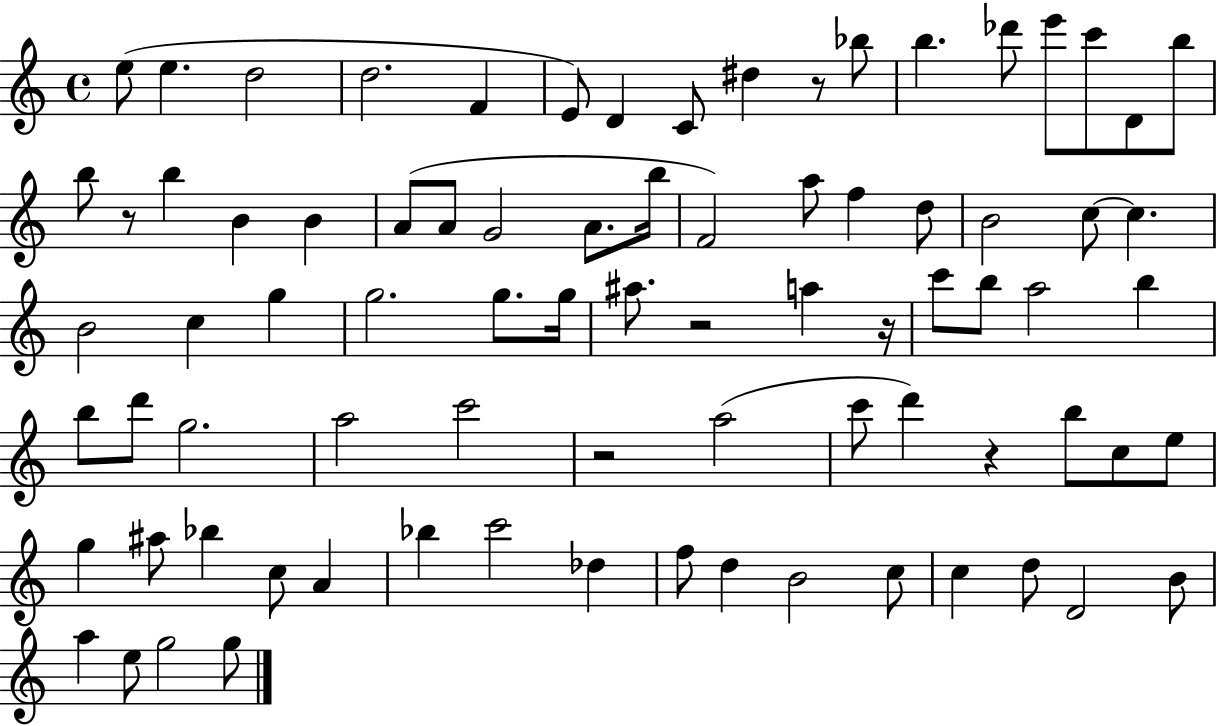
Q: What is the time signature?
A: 4/4